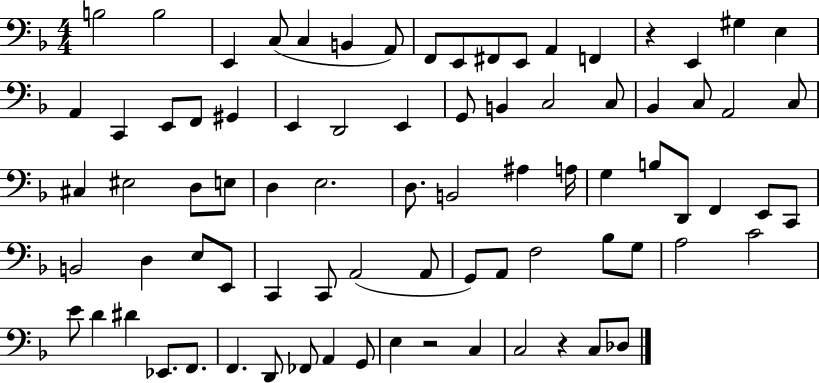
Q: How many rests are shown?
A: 3